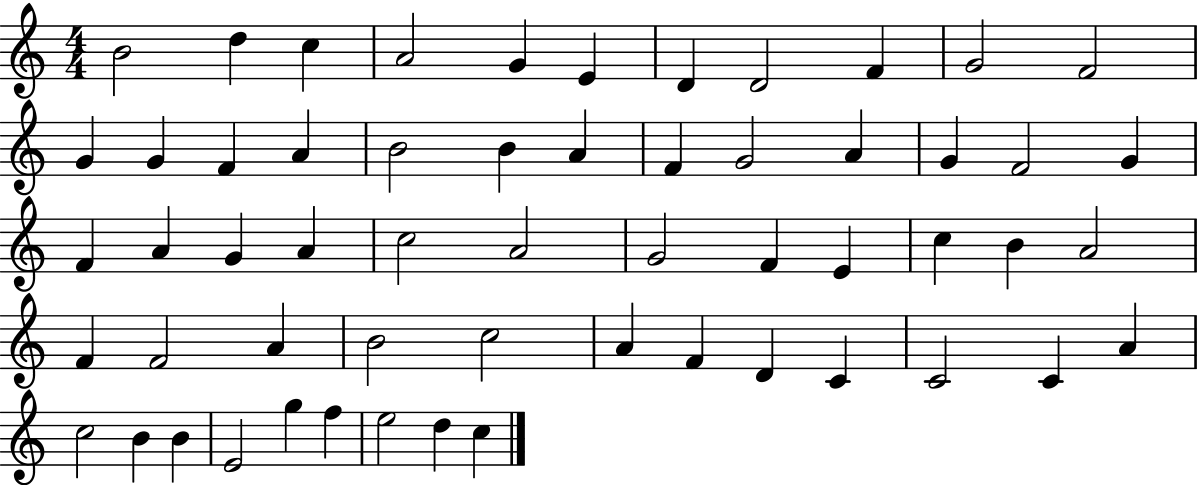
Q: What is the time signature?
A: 4/4